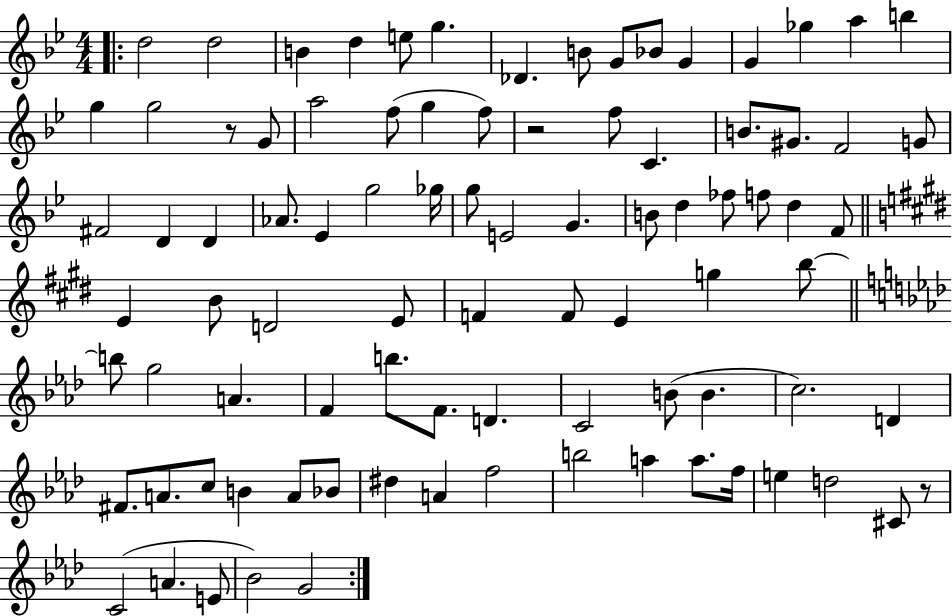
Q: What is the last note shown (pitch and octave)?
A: G4